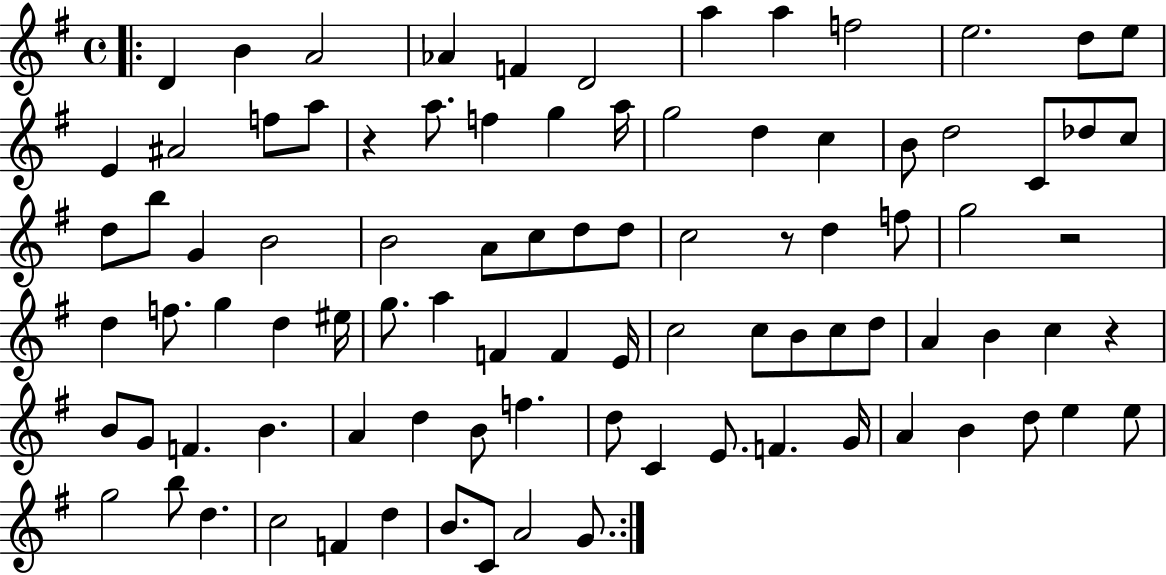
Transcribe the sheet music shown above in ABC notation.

X:1
T:
M:C
L:1/8
K:G
|: D2 B2 A4 | _A2 =F2 D4 | a2 a2 =f4 | e6 d e |
E2 ^A4 =f =a | z2 a3/2 =f2 g2 a/2 | g4 d2 c2 | B d4 C _d c |
d b G2 B4 | B4 A c d d | c4 z d2 =f | g4 z4 |
d2 =f3/2 g2 d2 ^e/2 | g3/2 a2 =F2 =F2 E/2 | c4 c B c d | A2 B2 c2 z2 |
B G =F3 B3 | A2 d2 B =f3 | d C2 E3/2 =F3 G/2 | A2 B2 d e2 e |
g4 b d3 | c4 =F2 d2 | B3/2 C A4 G3/2 :|